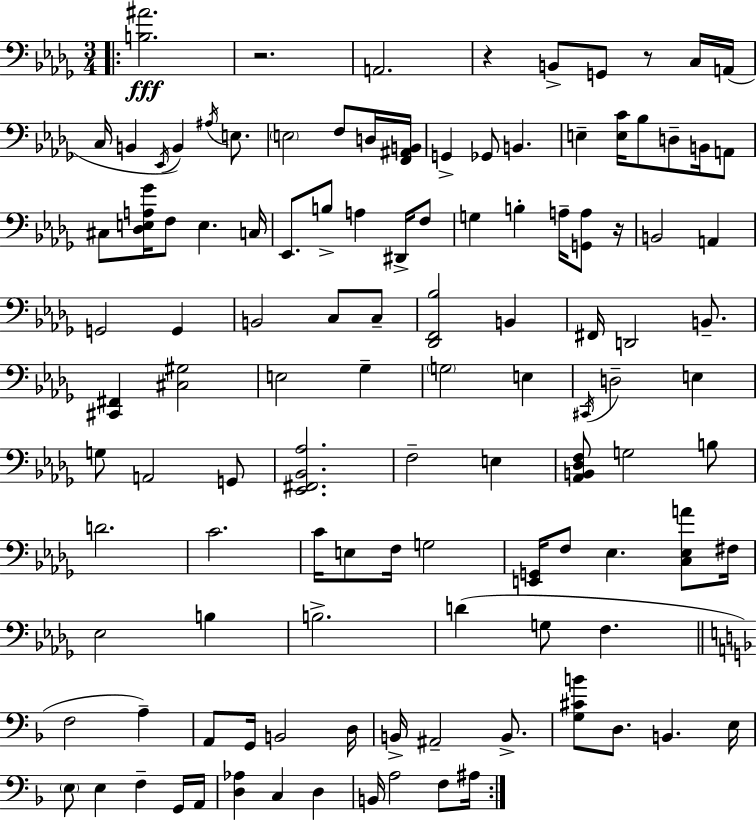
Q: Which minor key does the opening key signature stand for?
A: Bb minor